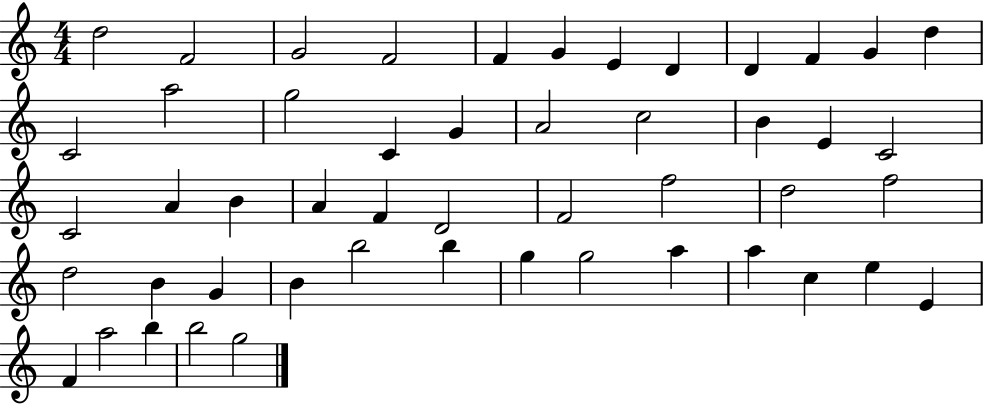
{
  \clef treble
  \numericTimeSignature
  \time 4/4
  \key c \major
  d''2 f'2 | g'2 f'2 | f'4 g'4 e'4 d'4 | d'4 f'4 g'4 d''4 | \break c'2 a''2 | g''2 c'4 g'4 | a'2 c''2 | b'4 e'4 c'2 | \break c'2 a'4 b'4 | a'4 f'4 d'2 | f'2 f''2 | d''2 f''2 | \break d''2 b'4 g'4 | b'4 b''2 b''4 | g''4 g''2 a''4 | a''4 c''4 e''4 e'4 | \break f'4 a''2 b''4 | b''2 g''2 | \bar "|."
}